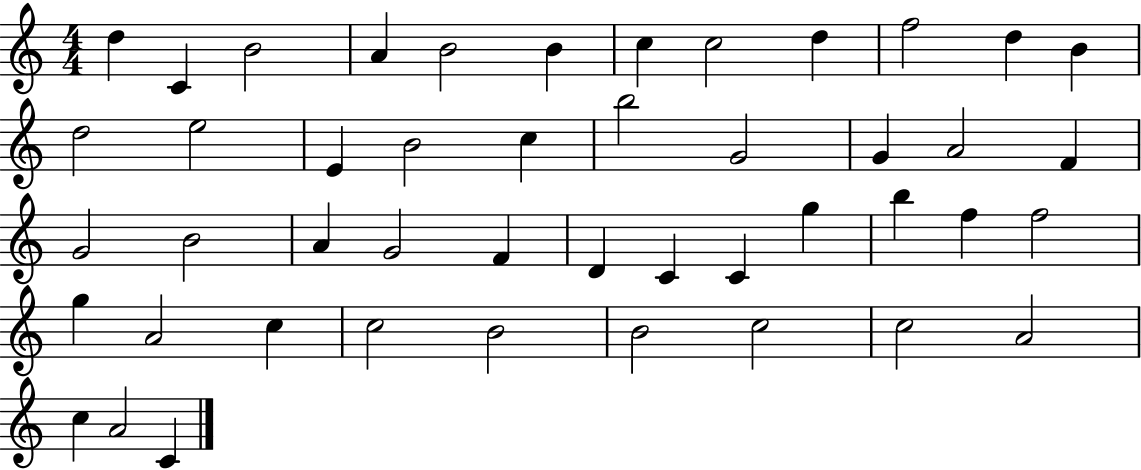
{
  \clef treble
  \numericTimeSignature
  \time 4/4
  \key c \major
  d''4 c'4 b'2 | a'4 b'2 b'4 | c''4 c''2 d''4 | f''2 d''4 b'4 | \break d''2 e''2 | e'4 b'2 c''4 | b''2 g'2 | g'4 a'2 f'4 | \break g'2 b'2 | a'4 g'2 f'4 | d'4 c'4 c'4 g''4 | b''4 f''4 f''2 | \break g''4 a'2 c''4 | c''2 b'2 | b'2 c''2 | c''2 a'2 | \break c''4 a'2 c'4 | \bar "|."
}